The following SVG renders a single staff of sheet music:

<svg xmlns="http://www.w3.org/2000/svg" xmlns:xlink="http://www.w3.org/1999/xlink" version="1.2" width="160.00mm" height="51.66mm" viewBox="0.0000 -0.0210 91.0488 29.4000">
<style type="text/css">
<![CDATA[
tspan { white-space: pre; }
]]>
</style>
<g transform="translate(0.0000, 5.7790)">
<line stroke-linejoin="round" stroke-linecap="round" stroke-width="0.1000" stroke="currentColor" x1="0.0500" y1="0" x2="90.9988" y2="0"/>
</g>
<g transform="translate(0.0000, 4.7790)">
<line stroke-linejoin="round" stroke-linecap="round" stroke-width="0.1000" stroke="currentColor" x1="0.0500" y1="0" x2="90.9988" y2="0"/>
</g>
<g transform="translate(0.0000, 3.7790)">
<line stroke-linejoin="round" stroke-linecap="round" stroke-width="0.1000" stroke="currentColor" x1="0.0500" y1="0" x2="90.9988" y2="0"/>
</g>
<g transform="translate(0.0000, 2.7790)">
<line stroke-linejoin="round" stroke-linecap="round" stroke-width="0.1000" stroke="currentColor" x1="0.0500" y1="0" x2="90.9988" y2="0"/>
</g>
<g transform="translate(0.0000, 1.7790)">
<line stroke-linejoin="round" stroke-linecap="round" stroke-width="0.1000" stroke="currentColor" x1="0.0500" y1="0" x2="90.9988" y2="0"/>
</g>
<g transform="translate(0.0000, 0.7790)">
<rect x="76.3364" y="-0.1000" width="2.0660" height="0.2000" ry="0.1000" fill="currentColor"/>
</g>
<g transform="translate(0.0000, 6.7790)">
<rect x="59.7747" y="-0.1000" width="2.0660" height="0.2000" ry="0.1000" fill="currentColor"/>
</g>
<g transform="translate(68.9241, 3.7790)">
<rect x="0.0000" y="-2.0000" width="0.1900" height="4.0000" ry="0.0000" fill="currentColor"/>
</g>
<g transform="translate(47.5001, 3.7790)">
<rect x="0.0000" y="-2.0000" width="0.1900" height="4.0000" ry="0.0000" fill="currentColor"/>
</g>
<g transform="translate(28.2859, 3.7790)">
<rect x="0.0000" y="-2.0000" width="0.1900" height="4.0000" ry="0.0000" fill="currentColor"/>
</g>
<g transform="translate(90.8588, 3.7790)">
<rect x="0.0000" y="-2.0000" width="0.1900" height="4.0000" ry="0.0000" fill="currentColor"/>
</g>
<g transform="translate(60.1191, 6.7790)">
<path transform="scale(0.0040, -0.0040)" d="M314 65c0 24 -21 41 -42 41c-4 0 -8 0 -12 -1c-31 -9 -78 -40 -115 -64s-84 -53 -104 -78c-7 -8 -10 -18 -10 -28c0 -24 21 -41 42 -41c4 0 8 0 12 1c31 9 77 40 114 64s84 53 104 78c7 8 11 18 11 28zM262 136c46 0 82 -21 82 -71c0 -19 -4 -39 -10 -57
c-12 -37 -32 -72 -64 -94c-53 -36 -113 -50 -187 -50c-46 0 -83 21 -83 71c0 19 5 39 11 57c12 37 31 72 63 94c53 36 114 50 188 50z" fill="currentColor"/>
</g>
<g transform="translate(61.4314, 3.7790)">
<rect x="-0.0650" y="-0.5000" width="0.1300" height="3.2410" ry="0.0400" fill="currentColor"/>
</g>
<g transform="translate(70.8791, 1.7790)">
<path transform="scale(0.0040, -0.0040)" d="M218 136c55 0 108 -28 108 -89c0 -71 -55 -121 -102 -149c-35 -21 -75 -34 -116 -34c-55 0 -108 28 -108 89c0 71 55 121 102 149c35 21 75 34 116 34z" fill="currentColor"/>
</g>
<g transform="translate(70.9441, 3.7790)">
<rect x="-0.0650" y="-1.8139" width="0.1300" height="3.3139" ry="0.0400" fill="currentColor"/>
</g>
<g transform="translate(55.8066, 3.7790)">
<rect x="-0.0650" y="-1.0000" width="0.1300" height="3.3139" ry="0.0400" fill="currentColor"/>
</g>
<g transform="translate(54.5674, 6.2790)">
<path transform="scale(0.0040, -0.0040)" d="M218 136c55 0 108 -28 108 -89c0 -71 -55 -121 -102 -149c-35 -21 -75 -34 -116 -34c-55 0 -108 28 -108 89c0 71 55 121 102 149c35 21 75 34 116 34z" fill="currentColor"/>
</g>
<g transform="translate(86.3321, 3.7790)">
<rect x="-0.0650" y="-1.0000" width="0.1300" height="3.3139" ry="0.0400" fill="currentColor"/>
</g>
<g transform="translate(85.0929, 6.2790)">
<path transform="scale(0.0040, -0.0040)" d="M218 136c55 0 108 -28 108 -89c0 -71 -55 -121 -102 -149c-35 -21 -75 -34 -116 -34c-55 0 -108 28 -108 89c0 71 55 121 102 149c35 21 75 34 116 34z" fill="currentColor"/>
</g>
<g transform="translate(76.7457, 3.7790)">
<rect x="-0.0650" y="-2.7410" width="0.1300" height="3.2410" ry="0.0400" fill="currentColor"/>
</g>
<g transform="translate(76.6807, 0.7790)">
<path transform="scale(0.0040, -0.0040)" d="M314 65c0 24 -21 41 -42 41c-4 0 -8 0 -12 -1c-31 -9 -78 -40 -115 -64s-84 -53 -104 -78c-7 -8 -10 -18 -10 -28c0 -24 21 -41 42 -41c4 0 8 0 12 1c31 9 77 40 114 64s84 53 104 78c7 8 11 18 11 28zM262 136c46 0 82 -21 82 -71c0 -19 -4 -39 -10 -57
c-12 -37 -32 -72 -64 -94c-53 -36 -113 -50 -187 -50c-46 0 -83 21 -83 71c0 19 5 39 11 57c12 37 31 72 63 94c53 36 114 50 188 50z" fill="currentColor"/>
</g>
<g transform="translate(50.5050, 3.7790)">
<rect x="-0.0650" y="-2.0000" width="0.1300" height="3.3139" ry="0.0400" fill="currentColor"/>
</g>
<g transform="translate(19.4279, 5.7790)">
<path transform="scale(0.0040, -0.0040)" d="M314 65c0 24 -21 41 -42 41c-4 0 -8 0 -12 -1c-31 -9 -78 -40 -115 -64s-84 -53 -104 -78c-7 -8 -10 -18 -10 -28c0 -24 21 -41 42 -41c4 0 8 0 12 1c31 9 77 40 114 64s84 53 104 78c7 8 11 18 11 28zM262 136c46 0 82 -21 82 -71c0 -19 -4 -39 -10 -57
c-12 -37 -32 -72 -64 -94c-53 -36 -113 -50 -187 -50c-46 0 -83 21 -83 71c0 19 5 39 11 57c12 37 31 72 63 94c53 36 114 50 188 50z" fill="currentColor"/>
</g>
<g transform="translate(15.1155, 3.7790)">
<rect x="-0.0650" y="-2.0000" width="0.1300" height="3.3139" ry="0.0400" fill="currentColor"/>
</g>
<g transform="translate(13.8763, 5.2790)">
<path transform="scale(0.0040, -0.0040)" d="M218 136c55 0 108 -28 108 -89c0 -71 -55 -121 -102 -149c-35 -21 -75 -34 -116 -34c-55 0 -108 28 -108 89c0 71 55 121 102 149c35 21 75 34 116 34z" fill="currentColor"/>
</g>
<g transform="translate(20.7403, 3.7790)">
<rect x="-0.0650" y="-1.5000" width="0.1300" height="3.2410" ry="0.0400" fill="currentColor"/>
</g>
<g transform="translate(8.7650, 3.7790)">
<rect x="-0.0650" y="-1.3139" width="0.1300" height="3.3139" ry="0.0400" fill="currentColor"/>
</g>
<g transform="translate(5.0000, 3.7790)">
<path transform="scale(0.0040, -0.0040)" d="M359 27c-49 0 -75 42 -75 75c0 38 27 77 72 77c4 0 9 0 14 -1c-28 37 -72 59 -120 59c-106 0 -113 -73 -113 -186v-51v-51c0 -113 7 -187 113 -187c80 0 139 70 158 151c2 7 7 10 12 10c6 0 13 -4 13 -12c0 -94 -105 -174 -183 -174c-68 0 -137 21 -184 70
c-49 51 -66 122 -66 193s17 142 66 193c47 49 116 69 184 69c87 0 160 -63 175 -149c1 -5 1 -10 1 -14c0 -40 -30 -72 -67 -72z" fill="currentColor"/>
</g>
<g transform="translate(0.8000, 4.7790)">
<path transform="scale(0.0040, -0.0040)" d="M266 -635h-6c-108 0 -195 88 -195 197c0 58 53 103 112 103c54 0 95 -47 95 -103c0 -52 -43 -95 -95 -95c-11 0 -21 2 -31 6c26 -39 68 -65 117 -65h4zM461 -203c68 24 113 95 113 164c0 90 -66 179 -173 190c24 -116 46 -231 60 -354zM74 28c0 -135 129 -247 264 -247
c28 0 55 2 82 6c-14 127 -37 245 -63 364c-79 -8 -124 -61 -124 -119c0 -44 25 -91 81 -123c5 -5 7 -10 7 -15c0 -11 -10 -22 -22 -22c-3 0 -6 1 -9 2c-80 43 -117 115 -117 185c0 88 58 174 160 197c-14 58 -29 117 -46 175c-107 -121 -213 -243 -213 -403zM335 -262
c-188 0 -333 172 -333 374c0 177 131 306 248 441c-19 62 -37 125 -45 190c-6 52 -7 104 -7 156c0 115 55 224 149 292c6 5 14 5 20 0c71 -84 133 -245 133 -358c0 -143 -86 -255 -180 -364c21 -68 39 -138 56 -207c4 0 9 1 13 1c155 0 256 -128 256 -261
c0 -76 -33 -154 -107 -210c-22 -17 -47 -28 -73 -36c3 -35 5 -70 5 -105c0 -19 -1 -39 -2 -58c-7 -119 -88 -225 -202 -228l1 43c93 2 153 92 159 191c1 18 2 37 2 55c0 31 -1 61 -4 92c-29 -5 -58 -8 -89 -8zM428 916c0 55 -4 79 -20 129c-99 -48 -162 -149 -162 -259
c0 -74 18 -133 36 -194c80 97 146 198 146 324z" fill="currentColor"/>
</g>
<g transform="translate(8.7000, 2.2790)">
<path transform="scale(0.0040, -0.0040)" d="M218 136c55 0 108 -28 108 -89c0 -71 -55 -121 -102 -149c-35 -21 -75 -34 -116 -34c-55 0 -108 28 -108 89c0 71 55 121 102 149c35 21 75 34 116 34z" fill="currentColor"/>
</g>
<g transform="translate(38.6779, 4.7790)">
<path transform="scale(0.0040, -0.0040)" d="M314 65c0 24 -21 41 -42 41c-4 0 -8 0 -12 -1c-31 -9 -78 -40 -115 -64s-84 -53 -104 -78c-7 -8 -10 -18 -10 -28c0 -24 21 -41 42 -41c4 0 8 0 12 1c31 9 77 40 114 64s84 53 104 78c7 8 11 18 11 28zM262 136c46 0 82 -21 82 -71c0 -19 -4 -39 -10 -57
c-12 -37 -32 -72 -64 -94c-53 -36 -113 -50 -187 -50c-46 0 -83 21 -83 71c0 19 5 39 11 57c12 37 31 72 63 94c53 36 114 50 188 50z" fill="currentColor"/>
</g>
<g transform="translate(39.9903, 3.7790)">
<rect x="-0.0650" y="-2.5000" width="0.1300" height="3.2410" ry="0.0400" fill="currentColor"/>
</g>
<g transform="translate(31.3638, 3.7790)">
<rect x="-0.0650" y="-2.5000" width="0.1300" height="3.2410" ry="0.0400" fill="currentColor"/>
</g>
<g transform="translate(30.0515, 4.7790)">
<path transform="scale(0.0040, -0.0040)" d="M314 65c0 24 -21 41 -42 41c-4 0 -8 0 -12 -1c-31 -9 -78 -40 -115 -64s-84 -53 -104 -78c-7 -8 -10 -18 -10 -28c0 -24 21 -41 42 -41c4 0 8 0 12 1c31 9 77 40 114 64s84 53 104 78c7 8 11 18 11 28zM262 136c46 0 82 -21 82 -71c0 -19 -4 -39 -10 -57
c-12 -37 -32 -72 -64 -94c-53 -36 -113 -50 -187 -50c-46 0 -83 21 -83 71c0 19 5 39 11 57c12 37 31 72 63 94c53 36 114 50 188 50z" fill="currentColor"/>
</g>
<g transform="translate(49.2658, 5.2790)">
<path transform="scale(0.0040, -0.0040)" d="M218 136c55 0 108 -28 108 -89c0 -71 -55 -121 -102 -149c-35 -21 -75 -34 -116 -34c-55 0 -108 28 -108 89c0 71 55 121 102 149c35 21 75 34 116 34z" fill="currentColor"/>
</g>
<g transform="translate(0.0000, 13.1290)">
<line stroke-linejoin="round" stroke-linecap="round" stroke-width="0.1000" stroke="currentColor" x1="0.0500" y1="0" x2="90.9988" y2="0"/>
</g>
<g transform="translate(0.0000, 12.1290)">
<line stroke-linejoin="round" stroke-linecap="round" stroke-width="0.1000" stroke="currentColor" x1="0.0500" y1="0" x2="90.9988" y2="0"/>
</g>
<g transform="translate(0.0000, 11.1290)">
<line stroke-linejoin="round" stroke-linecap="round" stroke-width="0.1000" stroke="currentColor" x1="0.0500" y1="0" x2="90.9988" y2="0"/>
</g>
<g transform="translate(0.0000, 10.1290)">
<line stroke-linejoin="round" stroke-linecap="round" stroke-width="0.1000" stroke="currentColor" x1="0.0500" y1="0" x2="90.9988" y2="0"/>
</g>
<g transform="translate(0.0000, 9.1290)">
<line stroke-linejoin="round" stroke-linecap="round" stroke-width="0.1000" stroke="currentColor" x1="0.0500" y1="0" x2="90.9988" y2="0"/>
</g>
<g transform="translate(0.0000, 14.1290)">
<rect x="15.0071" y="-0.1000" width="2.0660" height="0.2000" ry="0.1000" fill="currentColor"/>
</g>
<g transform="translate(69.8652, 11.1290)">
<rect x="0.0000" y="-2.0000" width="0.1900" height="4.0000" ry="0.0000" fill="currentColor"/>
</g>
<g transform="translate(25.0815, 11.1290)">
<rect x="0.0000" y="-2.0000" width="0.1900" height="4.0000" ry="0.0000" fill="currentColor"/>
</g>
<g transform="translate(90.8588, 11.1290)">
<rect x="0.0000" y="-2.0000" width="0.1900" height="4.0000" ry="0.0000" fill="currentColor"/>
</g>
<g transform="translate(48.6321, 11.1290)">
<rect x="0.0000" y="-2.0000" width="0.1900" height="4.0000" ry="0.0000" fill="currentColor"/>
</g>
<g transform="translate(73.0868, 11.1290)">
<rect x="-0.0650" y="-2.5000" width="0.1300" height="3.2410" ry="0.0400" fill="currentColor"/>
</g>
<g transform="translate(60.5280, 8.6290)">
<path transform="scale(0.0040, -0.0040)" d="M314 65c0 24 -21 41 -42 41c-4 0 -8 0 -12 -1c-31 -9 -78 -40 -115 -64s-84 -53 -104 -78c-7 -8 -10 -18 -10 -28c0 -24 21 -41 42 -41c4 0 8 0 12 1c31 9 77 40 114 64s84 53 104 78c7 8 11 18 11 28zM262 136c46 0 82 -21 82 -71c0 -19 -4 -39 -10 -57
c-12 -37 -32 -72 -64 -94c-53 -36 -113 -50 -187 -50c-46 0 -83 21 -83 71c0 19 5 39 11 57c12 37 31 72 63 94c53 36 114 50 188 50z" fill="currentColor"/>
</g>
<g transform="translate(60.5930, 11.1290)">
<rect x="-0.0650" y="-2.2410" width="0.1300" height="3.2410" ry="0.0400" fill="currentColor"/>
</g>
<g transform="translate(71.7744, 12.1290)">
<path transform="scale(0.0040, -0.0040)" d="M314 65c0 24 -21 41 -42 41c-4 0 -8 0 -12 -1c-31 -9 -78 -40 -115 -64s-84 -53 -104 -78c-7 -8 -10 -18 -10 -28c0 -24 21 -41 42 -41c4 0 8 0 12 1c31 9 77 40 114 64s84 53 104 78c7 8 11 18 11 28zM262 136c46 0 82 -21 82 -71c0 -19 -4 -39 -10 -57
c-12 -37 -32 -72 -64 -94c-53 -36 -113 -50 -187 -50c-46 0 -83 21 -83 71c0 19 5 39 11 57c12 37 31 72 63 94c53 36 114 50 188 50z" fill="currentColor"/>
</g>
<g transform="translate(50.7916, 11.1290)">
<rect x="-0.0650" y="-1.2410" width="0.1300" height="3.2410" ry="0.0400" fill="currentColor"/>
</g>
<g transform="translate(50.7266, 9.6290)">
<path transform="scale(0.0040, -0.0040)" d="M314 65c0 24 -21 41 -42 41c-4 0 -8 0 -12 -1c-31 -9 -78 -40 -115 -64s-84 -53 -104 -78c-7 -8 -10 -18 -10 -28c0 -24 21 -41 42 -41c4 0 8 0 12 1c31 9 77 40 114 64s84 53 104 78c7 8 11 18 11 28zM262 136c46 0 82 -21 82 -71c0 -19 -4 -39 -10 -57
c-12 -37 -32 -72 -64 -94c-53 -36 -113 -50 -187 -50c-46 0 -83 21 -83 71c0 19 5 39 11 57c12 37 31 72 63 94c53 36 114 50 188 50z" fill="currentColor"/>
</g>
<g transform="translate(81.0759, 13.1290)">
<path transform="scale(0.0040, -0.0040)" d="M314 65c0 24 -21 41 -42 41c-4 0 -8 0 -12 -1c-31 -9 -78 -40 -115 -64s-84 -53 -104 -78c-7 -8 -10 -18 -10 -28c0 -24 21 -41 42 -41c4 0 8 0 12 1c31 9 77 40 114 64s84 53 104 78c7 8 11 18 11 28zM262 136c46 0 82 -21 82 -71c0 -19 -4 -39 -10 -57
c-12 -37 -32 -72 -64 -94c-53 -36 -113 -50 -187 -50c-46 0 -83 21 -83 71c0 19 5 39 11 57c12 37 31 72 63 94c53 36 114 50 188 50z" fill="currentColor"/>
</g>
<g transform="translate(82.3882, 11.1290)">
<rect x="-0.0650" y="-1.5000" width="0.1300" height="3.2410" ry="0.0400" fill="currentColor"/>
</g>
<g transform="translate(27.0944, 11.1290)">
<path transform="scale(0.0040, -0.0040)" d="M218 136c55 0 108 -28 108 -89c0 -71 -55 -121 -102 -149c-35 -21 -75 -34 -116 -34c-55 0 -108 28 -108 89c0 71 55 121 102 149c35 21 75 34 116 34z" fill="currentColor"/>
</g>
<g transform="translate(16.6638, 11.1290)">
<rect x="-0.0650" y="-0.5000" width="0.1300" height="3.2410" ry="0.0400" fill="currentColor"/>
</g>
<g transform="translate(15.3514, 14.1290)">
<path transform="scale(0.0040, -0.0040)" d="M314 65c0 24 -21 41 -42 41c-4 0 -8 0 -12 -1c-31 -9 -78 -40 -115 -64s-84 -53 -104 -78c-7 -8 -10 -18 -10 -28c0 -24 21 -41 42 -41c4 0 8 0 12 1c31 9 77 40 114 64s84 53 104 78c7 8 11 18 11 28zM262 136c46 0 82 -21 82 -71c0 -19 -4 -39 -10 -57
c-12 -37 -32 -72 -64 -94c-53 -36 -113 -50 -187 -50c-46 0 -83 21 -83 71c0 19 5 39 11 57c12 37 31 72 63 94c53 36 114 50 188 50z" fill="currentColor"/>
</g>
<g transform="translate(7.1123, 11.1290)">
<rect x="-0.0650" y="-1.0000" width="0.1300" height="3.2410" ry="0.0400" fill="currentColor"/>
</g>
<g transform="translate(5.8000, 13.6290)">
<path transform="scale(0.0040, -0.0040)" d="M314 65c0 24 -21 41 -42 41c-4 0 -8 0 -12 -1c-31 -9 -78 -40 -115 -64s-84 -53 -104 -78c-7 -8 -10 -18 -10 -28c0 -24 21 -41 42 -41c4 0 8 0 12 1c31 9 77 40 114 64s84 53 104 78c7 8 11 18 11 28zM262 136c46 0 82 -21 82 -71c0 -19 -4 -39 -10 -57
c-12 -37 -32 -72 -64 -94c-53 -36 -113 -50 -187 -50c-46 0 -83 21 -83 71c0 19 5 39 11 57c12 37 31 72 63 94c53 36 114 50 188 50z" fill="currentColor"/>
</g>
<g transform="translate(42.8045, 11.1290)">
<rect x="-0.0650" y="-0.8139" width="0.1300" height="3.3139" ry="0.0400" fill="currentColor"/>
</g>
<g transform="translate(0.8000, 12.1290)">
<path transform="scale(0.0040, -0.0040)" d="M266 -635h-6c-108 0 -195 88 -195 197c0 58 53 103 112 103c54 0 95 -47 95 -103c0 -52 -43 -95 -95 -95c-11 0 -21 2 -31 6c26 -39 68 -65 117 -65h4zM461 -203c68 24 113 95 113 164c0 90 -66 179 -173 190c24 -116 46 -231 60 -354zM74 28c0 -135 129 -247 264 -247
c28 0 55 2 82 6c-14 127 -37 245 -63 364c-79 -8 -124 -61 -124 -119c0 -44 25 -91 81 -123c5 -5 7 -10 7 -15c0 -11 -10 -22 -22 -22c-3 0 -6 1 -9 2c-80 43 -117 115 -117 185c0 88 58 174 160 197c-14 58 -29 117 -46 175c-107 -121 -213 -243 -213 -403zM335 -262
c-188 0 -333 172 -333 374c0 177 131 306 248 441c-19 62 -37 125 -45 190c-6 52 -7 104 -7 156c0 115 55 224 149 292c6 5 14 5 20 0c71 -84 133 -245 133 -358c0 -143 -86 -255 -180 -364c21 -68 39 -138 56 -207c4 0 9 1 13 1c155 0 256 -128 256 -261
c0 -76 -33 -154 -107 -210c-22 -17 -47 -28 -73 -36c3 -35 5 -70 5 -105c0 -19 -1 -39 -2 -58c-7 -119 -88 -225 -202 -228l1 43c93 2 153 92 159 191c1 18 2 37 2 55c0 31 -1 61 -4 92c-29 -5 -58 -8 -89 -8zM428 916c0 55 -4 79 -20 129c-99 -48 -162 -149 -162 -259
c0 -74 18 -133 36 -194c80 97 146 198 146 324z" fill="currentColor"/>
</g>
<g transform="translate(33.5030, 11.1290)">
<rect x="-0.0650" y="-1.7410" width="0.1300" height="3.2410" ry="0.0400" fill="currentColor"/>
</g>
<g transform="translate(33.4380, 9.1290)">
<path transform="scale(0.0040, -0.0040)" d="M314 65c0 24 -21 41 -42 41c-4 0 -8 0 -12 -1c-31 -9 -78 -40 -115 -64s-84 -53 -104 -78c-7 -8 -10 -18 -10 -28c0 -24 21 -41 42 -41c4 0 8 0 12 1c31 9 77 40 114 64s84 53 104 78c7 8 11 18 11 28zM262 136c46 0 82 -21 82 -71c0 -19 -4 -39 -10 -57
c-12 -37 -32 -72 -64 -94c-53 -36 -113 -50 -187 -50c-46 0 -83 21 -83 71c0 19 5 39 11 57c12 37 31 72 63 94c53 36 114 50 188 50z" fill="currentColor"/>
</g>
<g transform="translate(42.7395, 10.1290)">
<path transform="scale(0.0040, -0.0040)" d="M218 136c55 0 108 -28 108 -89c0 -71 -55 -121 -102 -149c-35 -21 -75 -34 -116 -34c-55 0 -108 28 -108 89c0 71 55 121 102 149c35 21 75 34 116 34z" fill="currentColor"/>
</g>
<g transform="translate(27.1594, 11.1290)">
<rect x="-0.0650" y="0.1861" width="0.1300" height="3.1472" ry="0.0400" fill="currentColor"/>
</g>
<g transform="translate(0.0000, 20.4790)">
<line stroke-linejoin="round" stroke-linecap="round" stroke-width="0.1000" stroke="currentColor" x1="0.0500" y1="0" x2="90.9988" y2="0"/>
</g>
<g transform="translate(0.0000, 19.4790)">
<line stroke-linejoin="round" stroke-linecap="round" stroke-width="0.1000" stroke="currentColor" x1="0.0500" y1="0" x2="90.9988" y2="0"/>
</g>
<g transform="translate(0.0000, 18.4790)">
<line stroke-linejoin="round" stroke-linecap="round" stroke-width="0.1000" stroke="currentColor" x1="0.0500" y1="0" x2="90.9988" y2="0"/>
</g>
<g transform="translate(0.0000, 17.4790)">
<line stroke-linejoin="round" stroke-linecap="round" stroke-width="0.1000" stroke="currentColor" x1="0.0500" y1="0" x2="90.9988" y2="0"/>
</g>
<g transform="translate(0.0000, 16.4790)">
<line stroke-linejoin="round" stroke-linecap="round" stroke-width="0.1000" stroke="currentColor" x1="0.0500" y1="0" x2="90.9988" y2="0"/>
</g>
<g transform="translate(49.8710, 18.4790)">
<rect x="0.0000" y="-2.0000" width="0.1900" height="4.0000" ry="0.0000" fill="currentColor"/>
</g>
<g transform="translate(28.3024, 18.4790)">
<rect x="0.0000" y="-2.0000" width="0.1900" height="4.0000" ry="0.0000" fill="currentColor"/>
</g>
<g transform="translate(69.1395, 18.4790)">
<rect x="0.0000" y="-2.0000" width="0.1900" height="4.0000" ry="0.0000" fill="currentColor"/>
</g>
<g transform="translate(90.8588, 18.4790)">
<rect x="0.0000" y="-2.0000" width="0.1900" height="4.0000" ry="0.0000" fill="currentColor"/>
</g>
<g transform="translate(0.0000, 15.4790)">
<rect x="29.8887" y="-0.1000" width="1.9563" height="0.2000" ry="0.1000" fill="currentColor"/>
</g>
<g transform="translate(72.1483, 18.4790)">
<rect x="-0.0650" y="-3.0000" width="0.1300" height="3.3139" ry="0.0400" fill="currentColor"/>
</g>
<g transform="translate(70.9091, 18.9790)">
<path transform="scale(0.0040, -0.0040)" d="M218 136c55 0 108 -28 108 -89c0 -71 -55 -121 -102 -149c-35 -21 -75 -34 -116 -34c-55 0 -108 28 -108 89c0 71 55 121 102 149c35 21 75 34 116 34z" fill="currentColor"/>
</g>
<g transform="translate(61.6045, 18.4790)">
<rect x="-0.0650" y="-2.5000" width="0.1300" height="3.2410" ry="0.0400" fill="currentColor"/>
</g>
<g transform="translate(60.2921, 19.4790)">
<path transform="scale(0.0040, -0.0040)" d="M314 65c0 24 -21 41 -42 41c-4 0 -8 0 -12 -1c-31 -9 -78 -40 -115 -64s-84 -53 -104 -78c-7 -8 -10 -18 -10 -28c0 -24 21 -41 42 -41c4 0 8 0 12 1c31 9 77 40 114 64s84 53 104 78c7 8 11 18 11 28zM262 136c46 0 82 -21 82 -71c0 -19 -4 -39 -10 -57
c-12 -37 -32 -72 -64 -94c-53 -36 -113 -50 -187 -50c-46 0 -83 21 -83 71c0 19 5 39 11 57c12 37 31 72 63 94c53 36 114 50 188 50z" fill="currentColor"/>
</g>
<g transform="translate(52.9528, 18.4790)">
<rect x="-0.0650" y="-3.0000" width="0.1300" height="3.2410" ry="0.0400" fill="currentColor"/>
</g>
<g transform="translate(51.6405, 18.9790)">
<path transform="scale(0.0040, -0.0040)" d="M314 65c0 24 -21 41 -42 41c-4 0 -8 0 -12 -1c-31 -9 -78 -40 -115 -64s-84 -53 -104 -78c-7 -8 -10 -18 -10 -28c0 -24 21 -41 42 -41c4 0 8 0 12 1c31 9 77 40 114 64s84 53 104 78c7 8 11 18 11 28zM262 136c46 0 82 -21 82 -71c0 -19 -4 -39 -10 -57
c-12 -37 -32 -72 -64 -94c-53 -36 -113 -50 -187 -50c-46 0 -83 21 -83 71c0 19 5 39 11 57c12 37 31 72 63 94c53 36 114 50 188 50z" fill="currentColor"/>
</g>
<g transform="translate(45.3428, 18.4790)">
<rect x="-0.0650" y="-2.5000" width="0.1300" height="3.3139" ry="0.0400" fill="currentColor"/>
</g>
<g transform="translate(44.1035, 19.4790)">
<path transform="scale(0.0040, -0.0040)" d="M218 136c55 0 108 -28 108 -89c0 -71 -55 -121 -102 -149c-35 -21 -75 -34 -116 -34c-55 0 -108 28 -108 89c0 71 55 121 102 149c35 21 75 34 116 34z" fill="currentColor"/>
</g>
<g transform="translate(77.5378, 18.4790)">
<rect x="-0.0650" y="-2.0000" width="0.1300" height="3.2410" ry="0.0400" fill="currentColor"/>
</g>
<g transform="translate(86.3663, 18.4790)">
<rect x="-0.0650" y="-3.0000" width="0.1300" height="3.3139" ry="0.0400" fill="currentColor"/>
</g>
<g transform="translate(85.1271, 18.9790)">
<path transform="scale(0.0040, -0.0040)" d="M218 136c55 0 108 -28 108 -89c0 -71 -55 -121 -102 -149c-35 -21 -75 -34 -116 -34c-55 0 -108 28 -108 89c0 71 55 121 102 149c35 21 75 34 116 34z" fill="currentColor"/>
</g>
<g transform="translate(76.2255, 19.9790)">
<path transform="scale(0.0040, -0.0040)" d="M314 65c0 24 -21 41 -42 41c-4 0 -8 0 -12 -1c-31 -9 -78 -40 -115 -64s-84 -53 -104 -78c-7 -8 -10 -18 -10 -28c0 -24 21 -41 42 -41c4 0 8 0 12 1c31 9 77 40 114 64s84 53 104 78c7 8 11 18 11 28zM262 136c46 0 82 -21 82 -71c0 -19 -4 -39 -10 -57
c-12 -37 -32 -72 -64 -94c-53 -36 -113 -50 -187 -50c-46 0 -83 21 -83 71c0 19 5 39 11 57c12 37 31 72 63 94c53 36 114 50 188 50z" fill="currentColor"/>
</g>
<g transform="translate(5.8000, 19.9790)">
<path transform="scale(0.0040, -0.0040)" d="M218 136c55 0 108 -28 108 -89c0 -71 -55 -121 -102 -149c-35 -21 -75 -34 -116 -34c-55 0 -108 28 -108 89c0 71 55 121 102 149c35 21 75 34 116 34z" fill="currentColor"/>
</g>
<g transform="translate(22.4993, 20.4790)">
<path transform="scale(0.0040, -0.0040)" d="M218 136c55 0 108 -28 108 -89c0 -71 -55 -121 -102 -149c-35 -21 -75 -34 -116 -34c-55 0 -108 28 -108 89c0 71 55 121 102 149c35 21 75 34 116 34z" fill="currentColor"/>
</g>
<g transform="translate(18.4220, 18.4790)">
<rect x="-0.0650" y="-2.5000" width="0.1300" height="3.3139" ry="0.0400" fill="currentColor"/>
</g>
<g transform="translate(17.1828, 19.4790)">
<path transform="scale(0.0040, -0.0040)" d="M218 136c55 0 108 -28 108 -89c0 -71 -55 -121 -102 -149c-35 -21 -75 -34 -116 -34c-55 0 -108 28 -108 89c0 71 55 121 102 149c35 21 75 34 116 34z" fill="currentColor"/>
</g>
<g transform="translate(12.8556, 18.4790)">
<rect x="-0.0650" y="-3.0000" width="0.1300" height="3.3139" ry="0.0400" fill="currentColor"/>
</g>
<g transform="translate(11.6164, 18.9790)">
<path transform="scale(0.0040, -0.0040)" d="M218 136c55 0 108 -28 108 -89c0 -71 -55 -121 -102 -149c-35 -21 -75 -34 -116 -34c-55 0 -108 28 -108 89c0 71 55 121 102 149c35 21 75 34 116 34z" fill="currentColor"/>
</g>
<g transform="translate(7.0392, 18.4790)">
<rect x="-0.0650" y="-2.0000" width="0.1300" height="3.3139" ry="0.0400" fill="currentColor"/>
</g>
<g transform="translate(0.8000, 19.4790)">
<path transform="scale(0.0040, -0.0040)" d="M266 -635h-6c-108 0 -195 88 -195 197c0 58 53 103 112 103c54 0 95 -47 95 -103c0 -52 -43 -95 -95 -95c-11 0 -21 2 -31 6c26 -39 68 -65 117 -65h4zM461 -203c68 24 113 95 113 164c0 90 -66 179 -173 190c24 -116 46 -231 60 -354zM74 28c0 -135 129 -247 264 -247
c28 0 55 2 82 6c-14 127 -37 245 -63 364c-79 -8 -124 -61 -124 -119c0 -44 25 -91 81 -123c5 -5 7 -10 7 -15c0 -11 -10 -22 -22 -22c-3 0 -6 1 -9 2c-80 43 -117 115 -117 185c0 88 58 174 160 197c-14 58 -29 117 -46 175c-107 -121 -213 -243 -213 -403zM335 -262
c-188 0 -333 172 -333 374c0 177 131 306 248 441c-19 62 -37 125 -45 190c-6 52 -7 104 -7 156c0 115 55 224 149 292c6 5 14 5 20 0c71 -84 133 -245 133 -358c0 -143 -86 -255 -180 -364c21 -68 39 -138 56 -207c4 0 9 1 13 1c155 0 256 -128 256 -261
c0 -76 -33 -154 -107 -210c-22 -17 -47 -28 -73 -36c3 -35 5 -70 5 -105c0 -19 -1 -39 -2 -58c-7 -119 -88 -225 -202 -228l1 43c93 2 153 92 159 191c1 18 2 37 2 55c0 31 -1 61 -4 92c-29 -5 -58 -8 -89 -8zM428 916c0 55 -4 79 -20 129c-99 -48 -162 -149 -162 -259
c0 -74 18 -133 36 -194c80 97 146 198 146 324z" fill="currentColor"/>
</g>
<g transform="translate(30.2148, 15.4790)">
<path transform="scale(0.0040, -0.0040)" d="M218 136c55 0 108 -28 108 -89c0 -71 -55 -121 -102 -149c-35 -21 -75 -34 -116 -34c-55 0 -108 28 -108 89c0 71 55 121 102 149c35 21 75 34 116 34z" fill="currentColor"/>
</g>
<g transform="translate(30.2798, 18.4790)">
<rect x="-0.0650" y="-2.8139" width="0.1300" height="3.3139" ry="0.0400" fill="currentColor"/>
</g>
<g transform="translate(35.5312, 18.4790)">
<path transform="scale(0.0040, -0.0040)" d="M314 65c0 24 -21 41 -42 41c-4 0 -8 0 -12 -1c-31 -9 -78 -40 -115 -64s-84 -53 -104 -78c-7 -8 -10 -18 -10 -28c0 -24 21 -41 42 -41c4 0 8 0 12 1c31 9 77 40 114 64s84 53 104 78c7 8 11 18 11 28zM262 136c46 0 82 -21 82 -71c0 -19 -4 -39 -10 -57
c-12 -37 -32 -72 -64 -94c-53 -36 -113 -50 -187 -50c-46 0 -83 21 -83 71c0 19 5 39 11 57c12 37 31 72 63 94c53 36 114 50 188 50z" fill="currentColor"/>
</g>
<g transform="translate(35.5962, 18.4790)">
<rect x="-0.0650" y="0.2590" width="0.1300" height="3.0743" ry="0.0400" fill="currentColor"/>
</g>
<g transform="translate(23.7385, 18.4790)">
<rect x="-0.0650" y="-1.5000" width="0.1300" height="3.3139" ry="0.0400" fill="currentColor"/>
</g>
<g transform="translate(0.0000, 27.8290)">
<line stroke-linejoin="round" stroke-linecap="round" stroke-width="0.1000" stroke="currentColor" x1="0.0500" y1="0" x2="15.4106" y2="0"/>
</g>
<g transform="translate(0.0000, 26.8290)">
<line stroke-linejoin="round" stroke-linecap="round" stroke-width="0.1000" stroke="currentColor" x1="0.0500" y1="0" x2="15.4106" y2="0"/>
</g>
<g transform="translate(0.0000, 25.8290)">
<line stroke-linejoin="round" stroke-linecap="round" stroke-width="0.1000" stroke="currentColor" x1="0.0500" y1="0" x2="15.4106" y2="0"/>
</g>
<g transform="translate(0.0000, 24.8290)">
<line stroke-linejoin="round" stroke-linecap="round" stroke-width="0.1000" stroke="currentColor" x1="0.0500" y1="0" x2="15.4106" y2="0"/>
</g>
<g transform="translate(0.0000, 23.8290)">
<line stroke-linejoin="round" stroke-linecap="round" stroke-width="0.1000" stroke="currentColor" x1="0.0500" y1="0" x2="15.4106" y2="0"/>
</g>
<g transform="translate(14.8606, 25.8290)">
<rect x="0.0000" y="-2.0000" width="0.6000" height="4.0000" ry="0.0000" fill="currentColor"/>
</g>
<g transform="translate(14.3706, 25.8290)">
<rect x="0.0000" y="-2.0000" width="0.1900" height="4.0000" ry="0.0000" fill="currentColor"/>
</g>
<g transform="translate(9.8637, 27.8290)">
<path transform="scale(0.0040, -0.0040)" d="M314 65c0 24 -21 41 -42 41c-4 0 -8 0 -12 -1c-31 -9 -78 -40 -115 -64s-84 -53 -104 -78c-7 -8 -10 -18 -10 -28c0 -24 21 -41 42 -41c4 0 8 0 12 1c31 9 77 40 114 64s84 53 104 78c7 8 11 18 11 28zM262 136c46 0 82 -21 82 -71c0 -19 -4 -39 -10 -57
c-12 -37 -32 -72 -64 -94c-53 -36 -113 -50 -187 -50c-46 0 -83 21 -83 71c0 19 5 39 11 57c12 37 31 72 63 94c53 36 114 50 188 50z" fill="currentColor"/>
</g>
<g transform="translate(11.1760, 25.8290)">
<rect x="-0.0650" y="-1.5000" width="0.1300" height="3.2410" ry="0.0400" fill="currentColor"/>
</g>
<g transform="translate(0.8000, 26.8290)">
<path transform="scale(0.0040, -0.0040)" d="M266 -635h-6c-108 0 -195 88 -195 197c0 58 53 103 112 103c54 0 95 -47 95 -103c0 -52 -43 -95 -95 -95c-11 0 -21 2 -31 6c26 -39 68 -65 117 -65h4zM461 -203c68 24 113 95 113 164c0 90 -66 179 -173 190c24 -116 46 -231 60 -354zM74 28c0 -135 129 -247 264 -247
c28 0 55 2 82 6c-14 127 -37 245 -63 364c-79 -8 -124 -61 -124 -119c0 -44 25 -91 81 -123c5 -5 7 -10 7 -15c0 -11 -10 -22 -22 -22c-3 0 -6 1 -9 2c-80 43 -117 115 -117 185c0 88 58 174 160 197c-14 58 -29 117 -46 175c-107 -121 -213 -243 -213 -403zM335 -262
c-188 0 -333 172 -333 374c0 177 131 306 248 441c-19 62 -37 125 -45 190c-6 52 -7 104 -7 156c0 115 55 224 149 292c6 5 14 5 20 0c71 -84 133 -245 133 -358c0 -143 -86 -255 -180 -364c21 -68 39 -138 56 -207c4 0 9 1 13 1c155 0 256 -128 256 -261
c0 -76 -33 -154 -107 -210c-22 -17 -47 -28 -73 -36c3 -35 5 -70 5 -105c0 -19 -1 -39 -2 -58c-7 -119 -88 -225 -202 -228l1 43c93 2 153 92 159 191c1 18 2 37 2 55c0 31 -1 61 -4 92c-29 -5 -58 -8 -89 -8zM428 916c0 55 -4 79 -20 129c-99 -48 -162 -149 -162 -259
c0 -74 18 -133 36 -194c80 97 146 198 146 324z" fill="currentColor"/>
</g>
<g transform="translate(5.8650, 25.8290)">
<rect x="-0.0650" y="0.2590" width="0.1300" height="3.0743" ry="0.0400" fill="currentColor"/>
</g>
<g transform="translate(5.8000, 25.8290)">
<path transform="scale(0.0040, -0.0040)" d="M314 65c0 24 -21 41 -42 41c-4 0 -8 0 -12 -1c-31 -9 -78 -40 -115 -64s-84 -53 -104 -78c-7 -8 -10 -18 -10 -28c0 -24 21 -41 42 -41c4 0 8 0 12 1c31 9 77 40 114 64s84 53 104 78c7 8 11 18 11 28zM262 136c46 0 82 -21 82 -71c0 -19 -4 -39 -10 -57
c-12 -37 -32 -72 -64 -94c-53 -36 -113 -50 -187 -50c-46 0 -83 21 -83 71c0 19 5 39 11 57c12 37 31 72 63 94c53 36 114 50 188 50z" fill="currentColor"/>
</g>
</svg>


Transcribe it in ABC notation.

X:1
T:
M:C
L:1/8
K:C
e2 F2 E4 | G4 G4 | F2 D2 C4 | f2 a4 D2 |
D4 C4 | B2 f4 d2 | e4 g4 | G4 E4 |
F2 A2 G2 E2 | a2 B4 G2 | A4 G4 | A2 F4 A2 |
B4 E4 |]